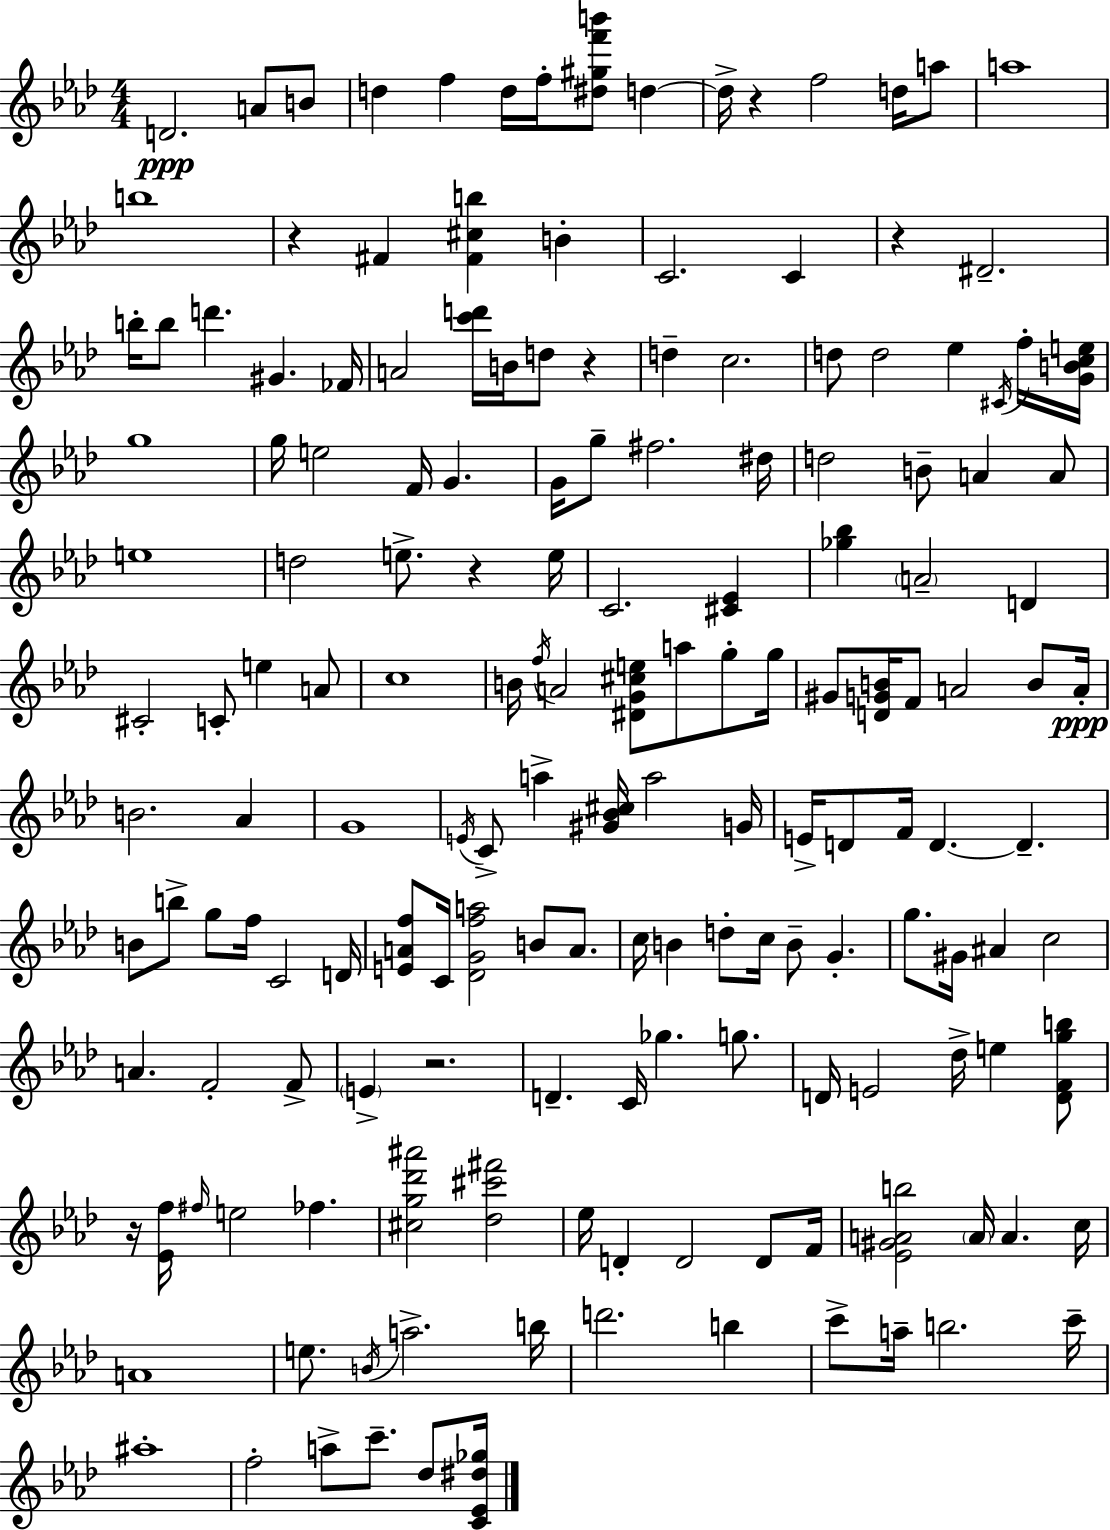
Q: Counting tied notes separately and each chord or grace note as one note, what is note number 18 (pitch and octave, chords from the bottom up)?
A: B4